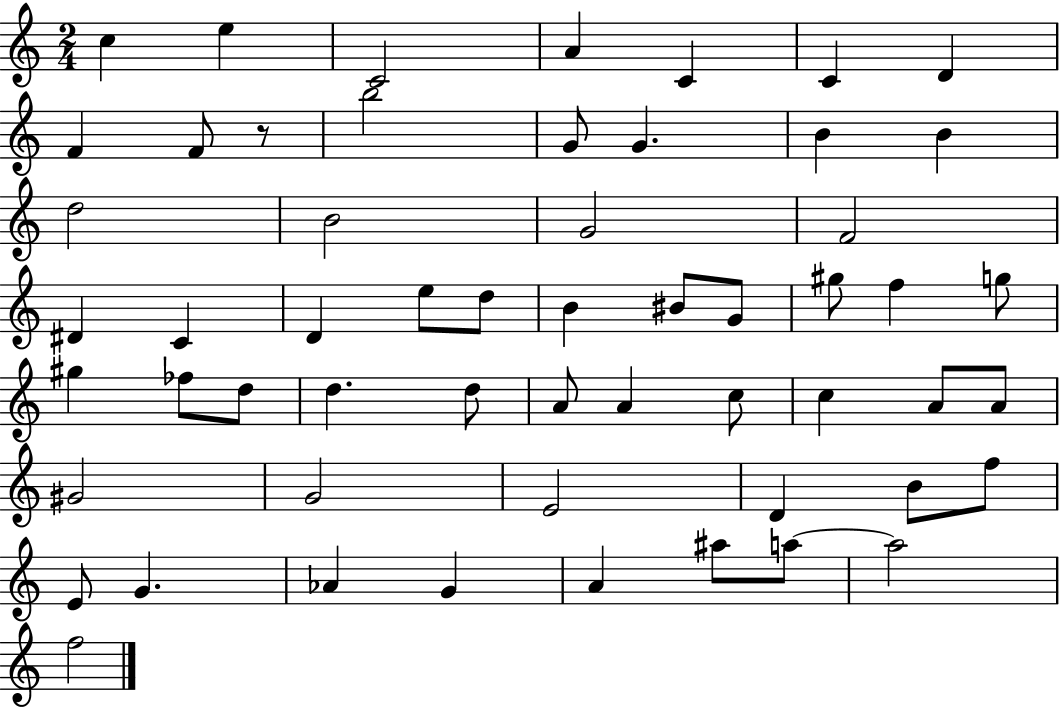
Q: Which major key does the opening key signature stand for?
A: C major